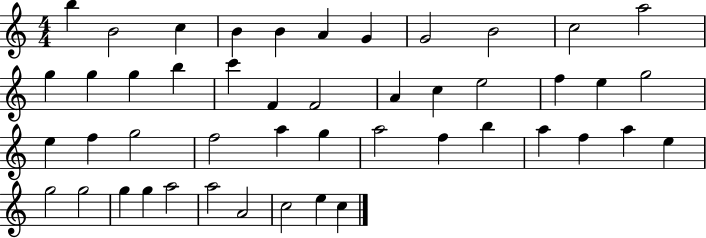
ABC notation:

X:1
T:
M:4/4
L:1/8
K:C
b2 B4 c2 | B2 B2 A2 G2 | G4 B4 | c4 a4 |
g2 g2 g2 b2 | c'2 F2 F4 | A2 c2 e4 | f2 e2 g4 |
e2 f2 g4 | f4 a2 g2 | a4 f2 b2 | a2 f2 a2 e2 |
g4 g4 | g2 g2 a4 | a4 A4 | c4 e2 c2 |]